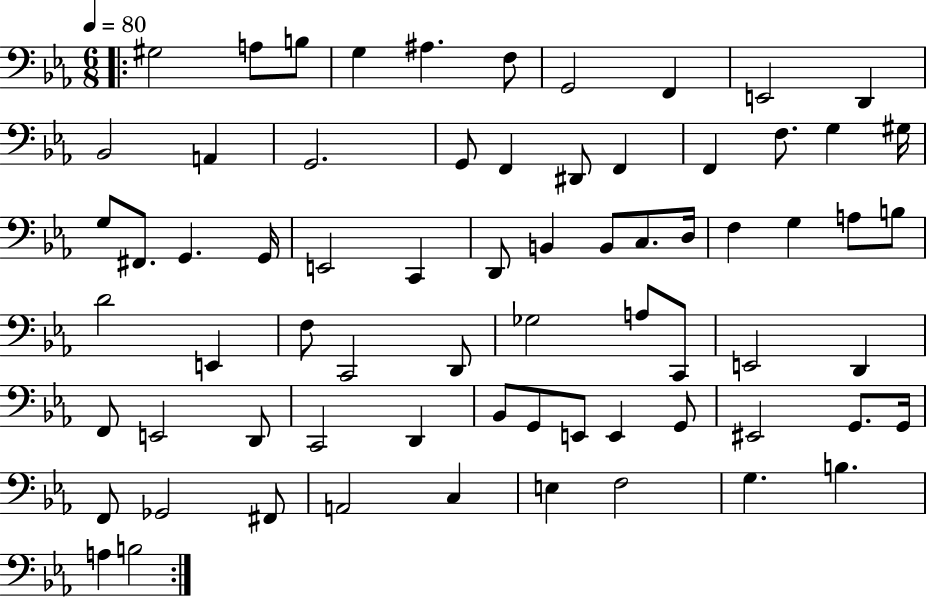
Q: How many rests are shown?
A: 0